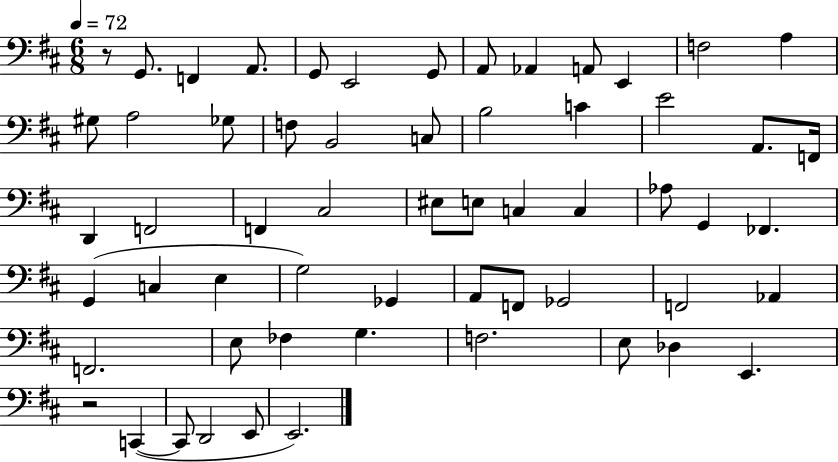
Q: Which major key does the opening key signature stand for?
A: D major